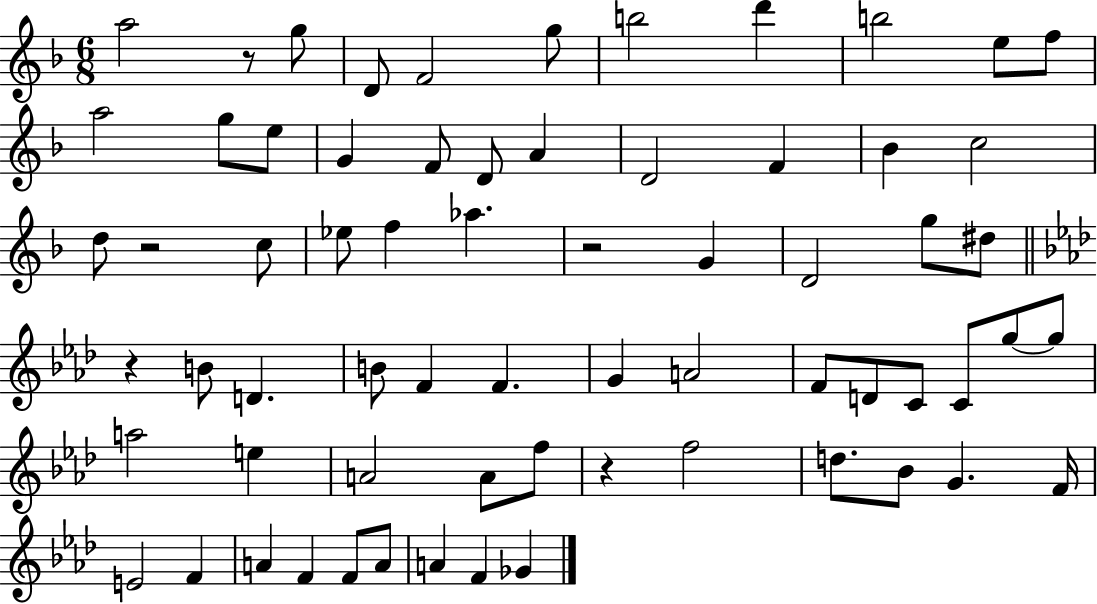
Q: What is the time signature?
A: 6/8